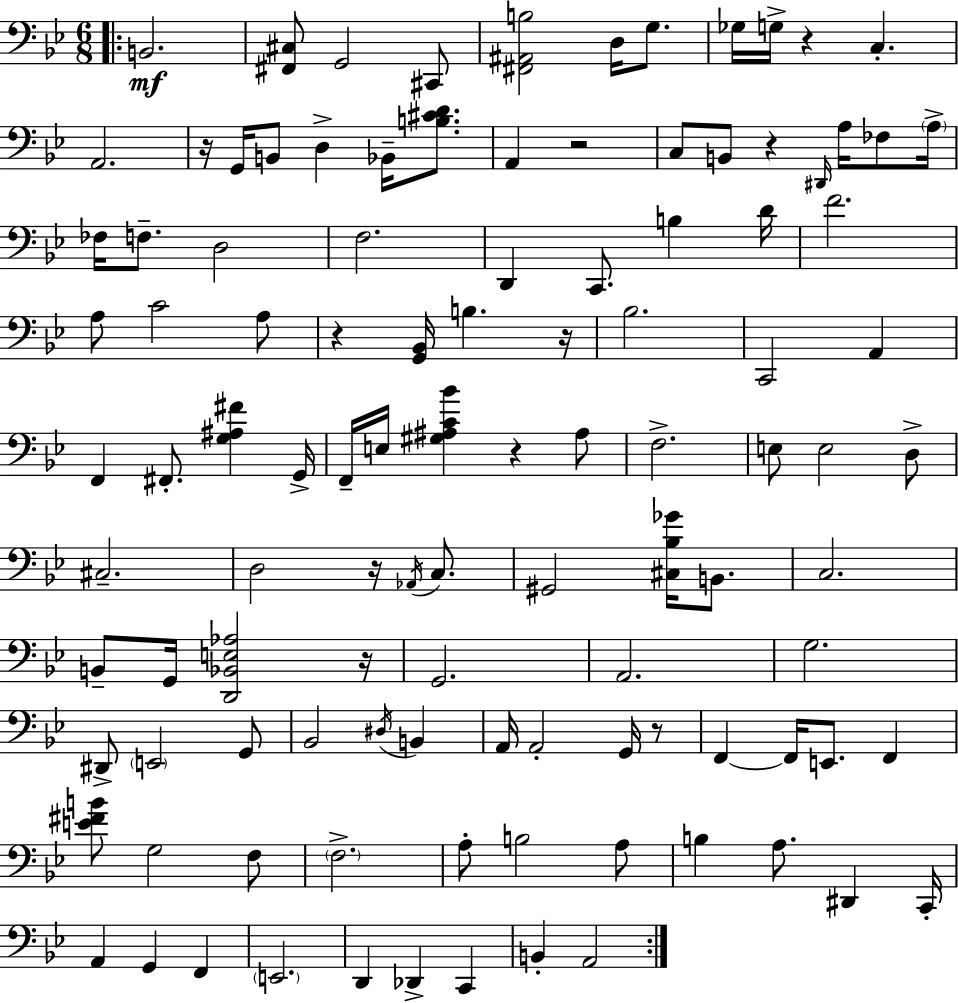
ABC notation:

X:1
T:
M:6/8
L:1/8
K:Bb clef=bass
|: !mf!=B,,6 | [^F,,^C,] G,,4 ^C,, | [^F,,^A,,=B,]4 D,/2 G,3/2 | _G,/2 !accent!=G,/2 z2 .C,3 |
A,,6 | z/2 G,,/2 =B,, !accent!D,2 !tenuto!_B,,/2 [=B,^CD]3/2 | A,,2 z4 | C, =B,, z2 {^D,,/2} A,/2 _F, !accent!A,/2 |
_F,/2 !tenuto!=F,3/2 D,4 | F,6 | D,,2 C,,3/2 =B,2 D/2 | F6 |
A, C4 A, | z2 [G,,B,,]/2 =B,3 z/2 | B,6 | C,,4 A,,2 |
F,,2 .^F,,3/2 [G,^A,^F]2 !accent!G,,/2 | !tenuto!F,,/2 =E,/2 [^G,^A,CB]2 z2 ^A, | !accent!F,6 | =E, =E,4 !accent!D, |
!tenuto!^C,6 | D,4 z/2 {/_A,,/2} C,3/2 | ^G,,4 [^C,B,_G]/2 =B,,3/2 | C,6 |
!tenuto!=B,, G,,/2 [D,,_B,,=E,_A,]4 z/2 | G,,6 | A,,6 | G,6 |
!accent!^D,, =E,,4 G,, | B,,4 {/^D,/2} =B,,2 | A,,/2 .A,,4 G,,/2 z | F,,2- F,,/2 =E,,3/2 F,,2 |
[=E^F=B] G,4 =F, | !accent!F,6 | .A, =B,4 A, | =B,2 A,3/2 ^D,,2 .C,,/2 |
A,,2 G,,2 F,,2 | =E,,6 | D,,2 !accent!_D,,2 C,,2 | .=B,,2 A,,4 :|